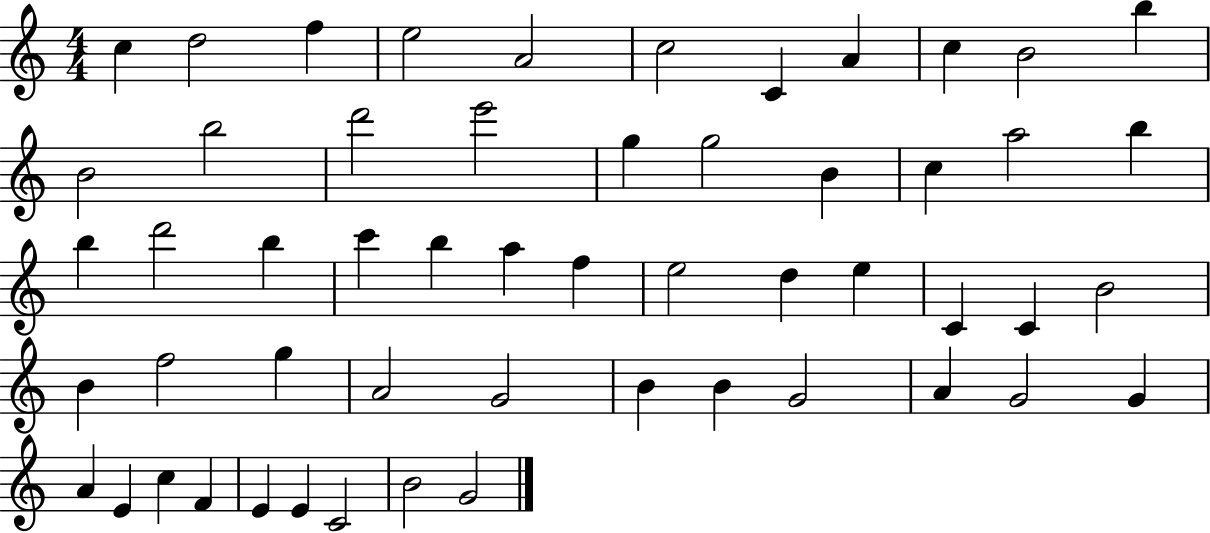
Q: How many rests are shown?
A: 0